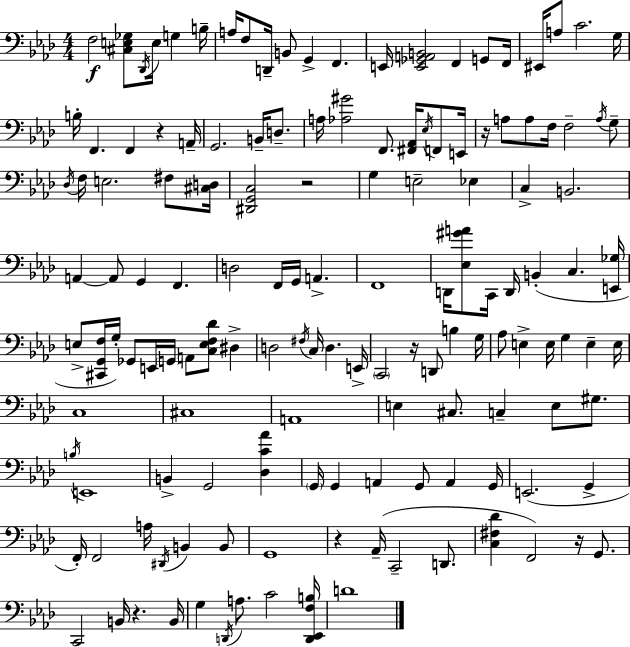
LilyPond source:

{
  \clef bass
  \numericTimeSignature
  \time 4/4
  \key f \minor
  f2\f <cis e ges>8 \acciaccatura { des,16 } e16 g4 b16-- | a16 f8 d,16-- b,8 g,4-> f,4. | e,16 <e, ges, a, b,>2 f,4 g,8 f,16 | eis,16 a8 c'2. g16 | \break b16-. f,4. f,4 r4 a,16-- | g,2. b,16-- d8.-- | a16 <aes gis'>2 f,8. <fis, aes,>16 \acciaccatura { ees16 } f,8 e,16 | r16 a8 a8 f16 f2-- \acciaccatura { a16 } g8-- | \break \acciaccatura { des16 } f16 e2. fis8 <cis d>16 | <dis, g, c>2 r2 | g4 e2-- ees4 | c4-> b,2. | \break a,4~ a,8 g,4 f,4. | d2 f,16 g,16 a,4.-> | f,1 | d,16 <ees gis' a'>8 c,16 d,16 b,4-.( c4. <e, ges>16 | \break e8-> <cis, g, f>16 g16-.) ges,8 e,16 \parenthesize g,16 a,8 <c e f des'>8 dis4-> | d2 \acciaccatura { fis16 } c16 d4. e,16-> | \parenthesize c,2 r16 d,8 b4 g16 | aes8 e4-> e16 g4 e4-- e16 | \break c1 | cis1 | a,1 | e4 cis8. c4-- e8 gis8. | \break \acciaccatura { b16 } e,1 | b,4-> g,2 <des c' aes'>4 | \parenthesize g,16 g,4 a,4 g,8 a,4 g,16 | e,2.( g,4-> | \break f,16-.) f,2 a16 \acciaccatura { dis,16 } b,4 b,8 | g,1 | r4 aes,16--( c,2-- d,8. | <c fis des'>4 f,2) r16 g,8. | \break c,2 b,16 r4. b,16 | g4 \acciaccatura { d,16 } a8. c'2 <d, ees, f b>16 | d'1 | \bar "|."
}